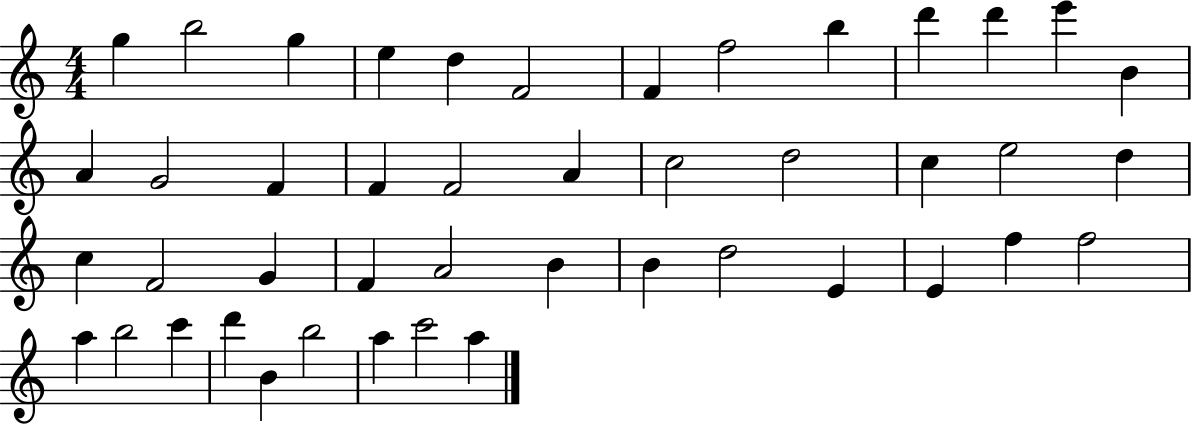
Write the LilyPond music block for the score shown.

{
  \clef treble
  \numericTimeSignature
  \time 4/4
  \key c \major
  g''4 b''2 g''4 | e''4 d''4 f'2 | f'4 f''2 b''4 | d'''4 d'''4 e'''4 b'4 | \break a'4 g'2 f'4 | f'4 f'2 a'4 | c''2 d''2 | c''4 e''2 d''4 | \break c''4 f'2 g'4 | f'4 a'2 b'4 | b'4 d''2 e'4 | e'4 f''4 f''2 | \break a''4 b''2 c'''4 | d'''4 b'4 b''2 | a''4 c'''2 a''4 | \bar "|."
}